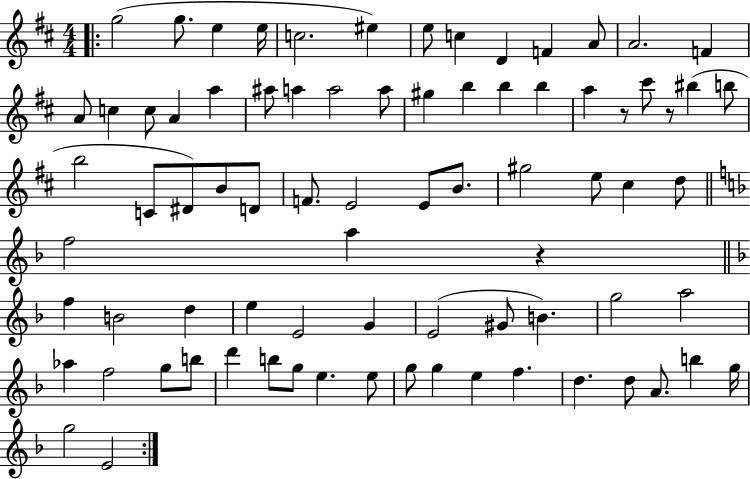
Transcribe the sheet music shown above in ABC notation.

X:1
T:
M:4/4
L:1/8
K:D
|: (g4 g3/2 e2 e/2 | =c6 ^e2) | e =c2 D2 =F2 A | A6 =F2 |
A =c2 =c A2 a2 | ^a =a2 =a4 =a | ^g2 b2 b2 b2 | a2 z c' z (^b2 =b |
b4 =C ^D) B =D | =F3/2 E4 E B3/2 | ^g4 e c2 d ||
K:F
f4 a2 z2 ||
K:F
f2 =B4 d2 | e2 E4 G2 | (E4 ^G =B3) | g4 a4 |
_a2 f4 g =b | d'2 =b g e3 e | g g2 e2 f3 | d3 d A3/2 =b2 g/2 |
g4 E4 :|